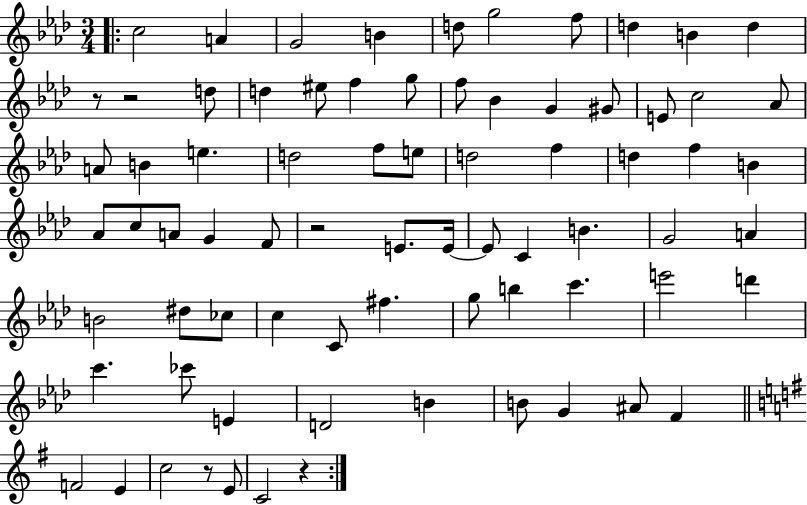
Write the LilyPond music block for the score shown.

{
  \clef treble
  \numericTimeSignature
  \time 3/4
  \key aes \major
  \repeat volta 2 { \bar ".|:" c''2 a'4 | g'2 b'4 | d''8 g''2 f''8 | d''4 b'4 d''4 | \break r8 r2 d''8 | d''4 eis''8 f''4 g''8 | f''8 bes'4 g'4 gis'8 | e'8 c''2 aes'8 | \break a'8 b'4 e''4. | d''2 f''8 e''8 | d''2 f''4 | d''4 f''4 b'4 | \break aes'8 c''8 a'8 g'4 f'8 | r2 e'8. e'16~ | e'8 c'4 b'4. | g'2 a'4 | \break b'2 dis''8 ces''8 | c''4 c'8 fis''4. | g''8 b''4 c'''4. | e'''2 d'''4 | \break c'''4. ces'''8 e'4 | d'2 b'4 | b'8 g'4 ais'8 f'4 | \bar "||" \break \key e \minor f'2 e'4 | c''2 r8 e'8 | c'2 r4 | }
}